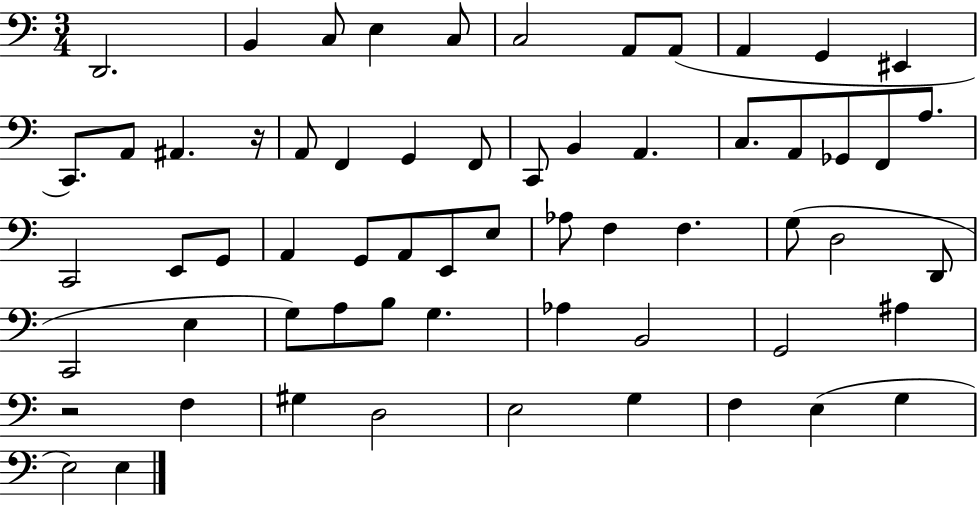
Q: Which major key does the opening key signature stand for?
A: C major